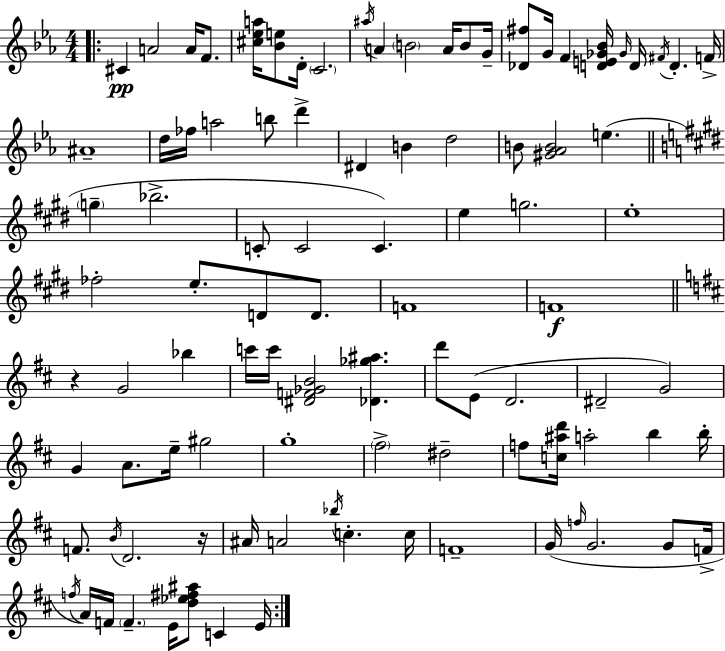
X:1
T:
M:4/4
L:1/8
K:Cm
|: !pp!^C2 =A4 =A/2 F3/2 | [^ce=a]/2 [B=e] .D/2 =C6 | {/^a/2} =A2 =B4 =A/2 =B !tenuto!G/2 | [_D^f] G/2 =F2 [=D=E_GB]/2 {_G/2} =D/2 {/^F/2} .=D3 !accent!=F/2 |
!tenuto!^A8 | d/2 _f/2 =a4 =b !accent!d'2 | ^D2 =B2 =d4 | =B [^GA=B]4 (=e3 ||
K:E
!tenuto!=g2 !accent!_b6 | .=C =C4 =C3) | e2 =g6 | .e8 |
._f4 .e3/2 =D =D3/2 | =F8 | !f!=F8 ||
K:D
z2 G4 _b2 | =c'/2 =c'/2 [^D=F_GB]4 [_D_g^a]3 | d' (E D6 | !tenuto!^D4 G4) |
G2 A3/2 !tenuto!e/2 ^g4 | .g8 | !accent!f4 !tenuto!^d4 | =f [=c^ad']/2 .=a4 b2 .b/2 |
=F3/2 {/B/2} D6 z/2 | ^A/2 =A4 {/_b/2} .=c3 =c/2 | !tenuto!=F8 | (G/2 {=f/2} G6 G !accent!=F/2 |
{/=f/2} A/2) =F/2 !tenuto!=F3 E/2 [d_e^f^a] =C2 =E/2 :|